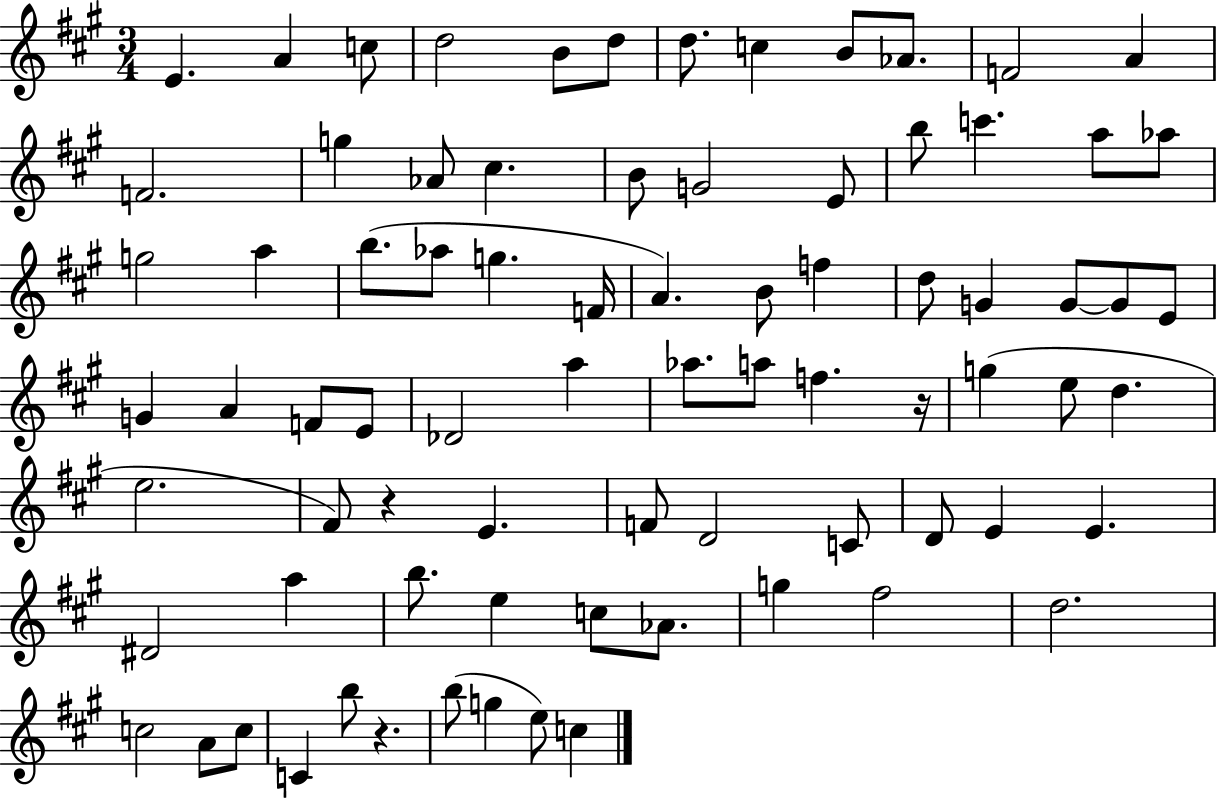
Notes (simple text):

E4/q. A4/q C5/e D5/h B4/e D5/e D5/e. C5/q B4/e Ab4/e. F4/h A4/q F4/h. G5/q Ab4/e C#5/q. B4/e G4/h E4/e B5/e C6/q. A5/e Ab5/e G5/h A5/q B5/e. Ab5/e G5/q. F4/s A4/q. B4/e F5/q D5/e G4/q G4/e G4/e E4/e G4/q A4/q F4/e E4/e Db4/h A5/q Ab5/e. A5/e F5/q. R/s G5/q E5/e D5/q. E5/h. F#4/e R/q E4/q. F4/e D4/h C4/e D4/e E4/q E4/q. D#4/h A5/q B5/e. E5/q C5/e Ab4/e. G5/q F#5/h D5/h. C5/h A4/e C5/e C4/q B5/e R/q. B5/e G5/q E5/e C5/q